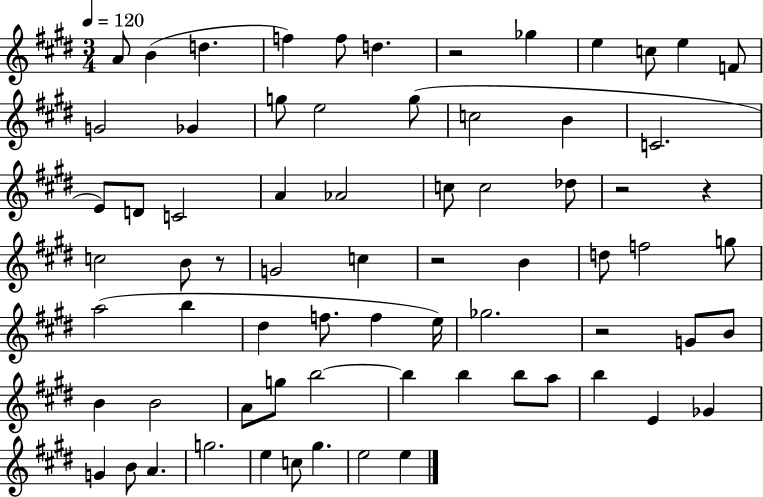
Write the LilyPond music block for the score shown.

{
  \clef treble
  \numericTimeSignature
  \time 3/4
  \key e \major
  \tempo 4 = 120
  a'8 b'4( d''4. | f''4) f''8 d''4. | r2 ges''4 | e''4 c''8 e''4 f'8 | \break g'2 ges'4 | g''8 e''2 g''8( | c''2 b'4 | c'2. | \break e'8) d'8 c'2 | a'4 aes'2 | c''8 c''2 des''8 | r2 r4 | \break c''2 b'8 r8 | g'2 c''4 | r2 b'4 | d''8 f''2 g''8 | \break a''2( b''4 | dis''4 f''8. f''4 e''16) | ges''2. | r2 g'8 b'8 | \break b'4 b'2 | a'8 g''8 b''2~ | b''4 b''4 b''8 a''8 | b''4 e'4 ges'4 | \break g'4 b'8 a'4. | g''2. | e''4 c''8 gis''4. | e''2 e''4 | \break \bar "|."
}